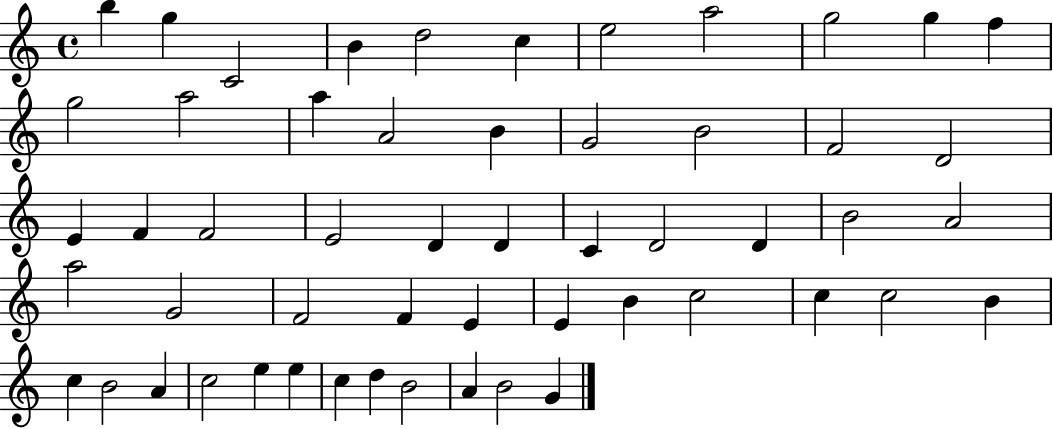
B5/q G5/q C4/h B4/q D5/h C5/q E5/h A5/h G5/h G5/q F5/q G5/h A5/h A5/q A4/h B4/q G4/h B4/h F4/h D4/h E4/q F4/q F4/h E4/h D4/q D4/q C4/q D4/h D4/q B4/h A4/h A5/h G4/h F4/h F4/q E4/q E4/q B4/q C5/h C5/q C5/h B4/q C5/q B4/h A4/q C5/h E5/q E5/q C5/q D5/q B4/h A4/q B4/h G4/q